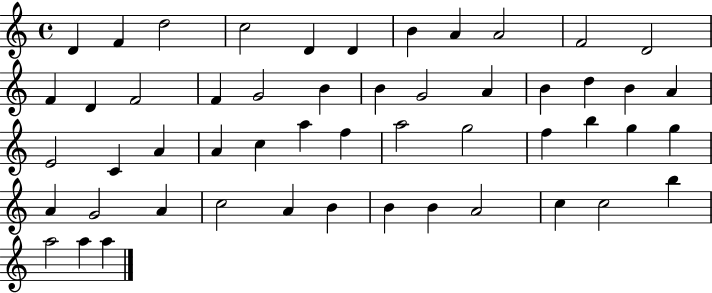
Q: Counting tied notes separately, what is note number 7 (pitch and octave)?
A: B4